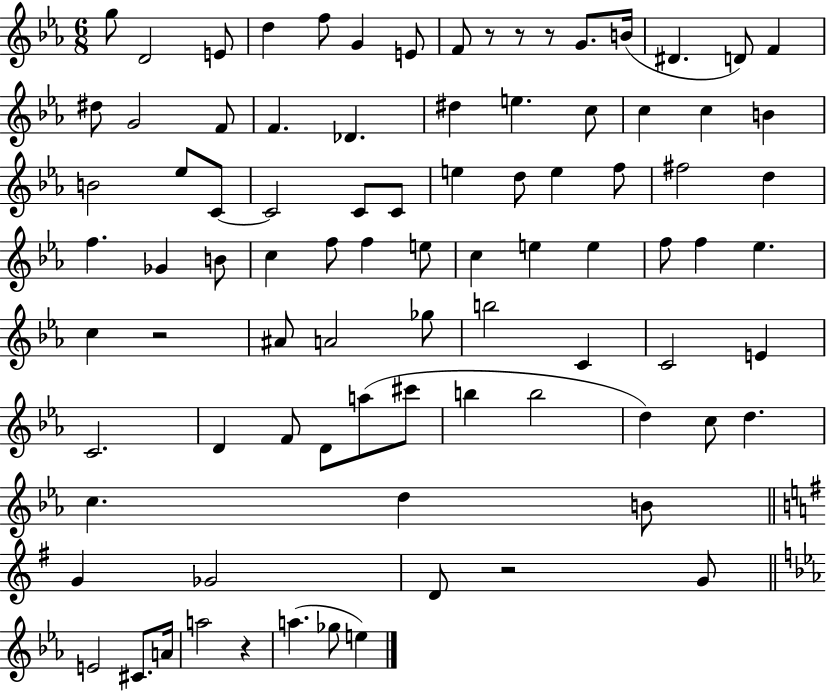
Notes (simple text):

G5/e D4/h E4/e D5/q F5/e G4/q E4/e F4/e R/e R/e R/e G4/e. B4/s D#4/q. D4/e F4/q D#5/e G4/h F4/e F4/q. Db4/q. D#5/q E5/q. C5/e C5/q C5/q B4/q B4/h Eb5/e C4/e C4/h C4/e C4/e E5/q D5/e E5/q F5/e F#5/h D5/q F5/q. Gb4/q B4/e C5/q F5/e F5/q E5/e C5/q E5/q E5/q F5/e F5/q Eb5/q. C5/q R/h A#4/e A4/h Gb5/e B5/h C4/q C4/h E4/q C4/h. D4/q F4/e D4/e A5/e C#6/e B5/q B5/h D5/q C5/e D5/q. C5/q. D5/q B4/e G4/q Gb4/h D4/e R/h G4/e E4/h C#4/e. A4/s A5/h R/q A5/q. Gb5/e E5/q